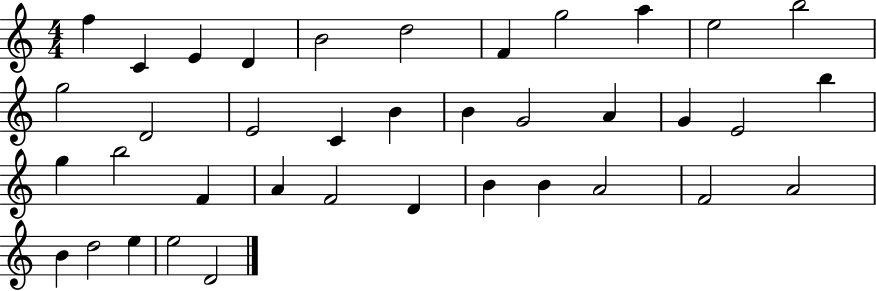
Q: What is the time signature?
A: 4/4